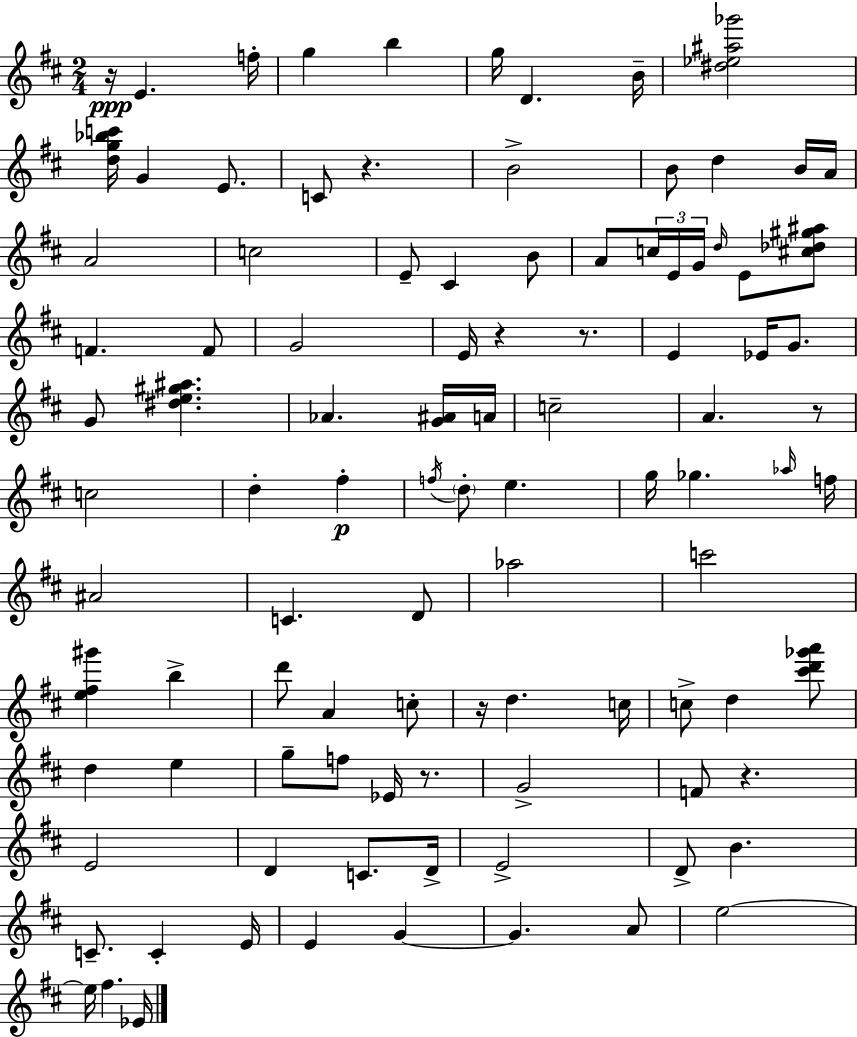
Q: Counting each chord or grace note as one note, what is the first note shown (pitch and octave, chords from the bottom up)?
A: E4